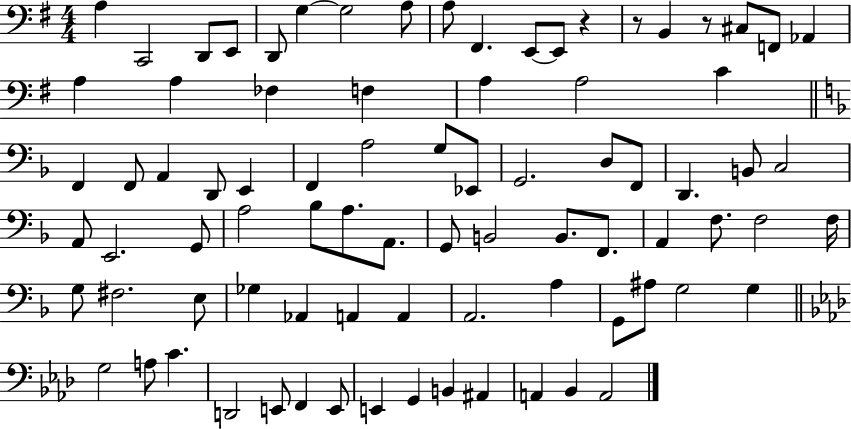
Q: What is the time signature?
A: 4/4